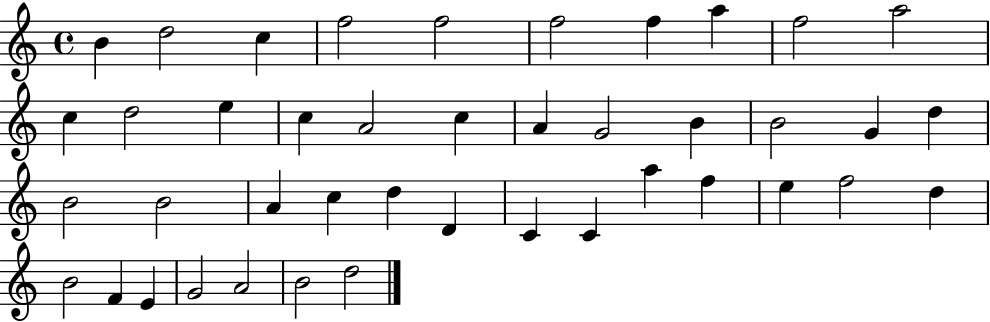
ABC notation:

X:1
T:
M:C
L:1/8
K:C
B2 d4 c2 | f4 f4 | f4 f2 a2 | f4 a4 |
c2 d4 e2 | c2 A4 c2 | A2 G4 B2 | B4 G2 d2 |
B4 B4 | A2 c2 d2 D2 | C2 C2 a2 f2 | e2 f4 d2 |
B4 F2 E2 | G4 A4 | B4 d4 |]